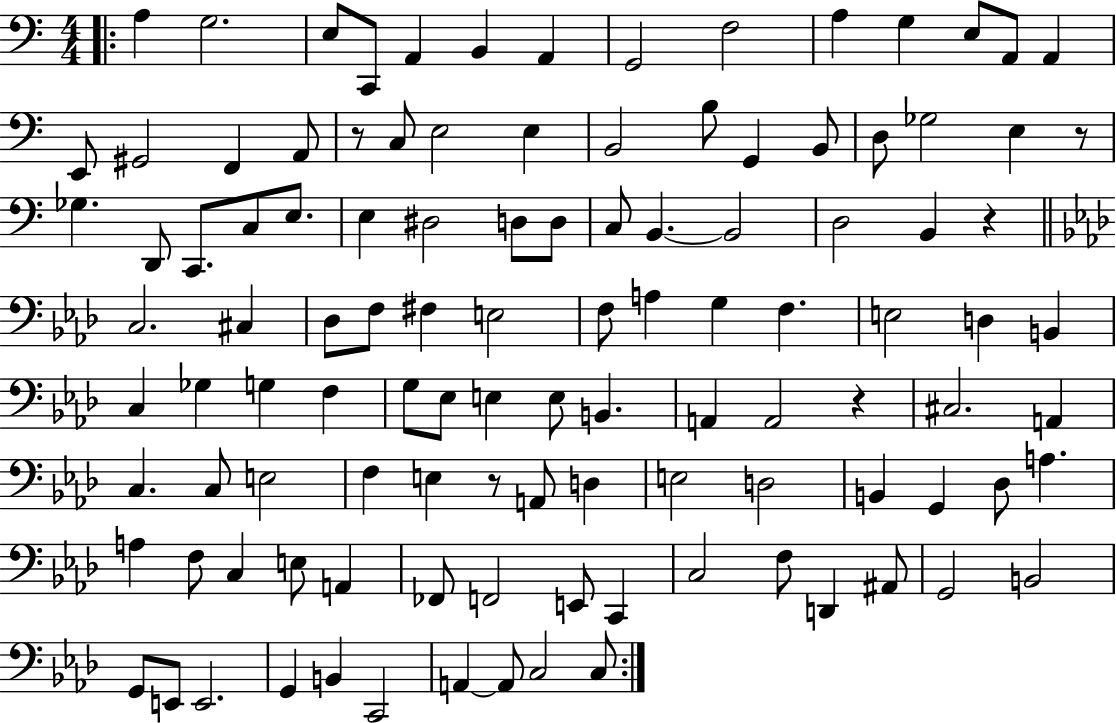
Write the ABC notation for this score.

X:1
T:
M:4/4
L:1/8
K:C clef=bass
|: A,2 G,6 | E, C,, A,,2 B,,2 A,,2 | G,,4 F,4 | A,2 G,2 E, A,, A,,2 |
E,, ^G,,4 F,,2 A,, | z C, E,4 E,2 | B,,4 B, G,,2 B,, | D, _G,4 E,2 z |
_G,3 D,, C,,3/2 C, E,3/2 | E,2 ^D,4 =D, =D, | C, B,,3- B,,4 | D,4 B,,2 z2 ||
K:Fm clef=bass
C,6 ^C,2 | D, F, ^F,2 =E,4 | F, =A,2 G,2 F,3 | =E,4 =D,2 =B,,2 |
C,2 _G,2 =G,2 F,2 | G, E, =E,2 =E, =B,,3 | =A,,2 =A,,4 z2 | ^C,6 =A,,2 |
C,3 C, =E,4 | F,2 =E,2 z =A,, =D,2 | =E,4 =D,4 | =B,,2 G,,2 D, =A,3 |
=A,2 F, C,2 =E, =A,,2 | _F,, =F,,4 =E,, C,,2 | C,4 F, =D,,2 ^A,, | G,,4 =B,,4 |
G,, =E,, =E,,6 | G,,2 =B,,2 C,,4 | =A,,2- =A,, C,4 C, :|